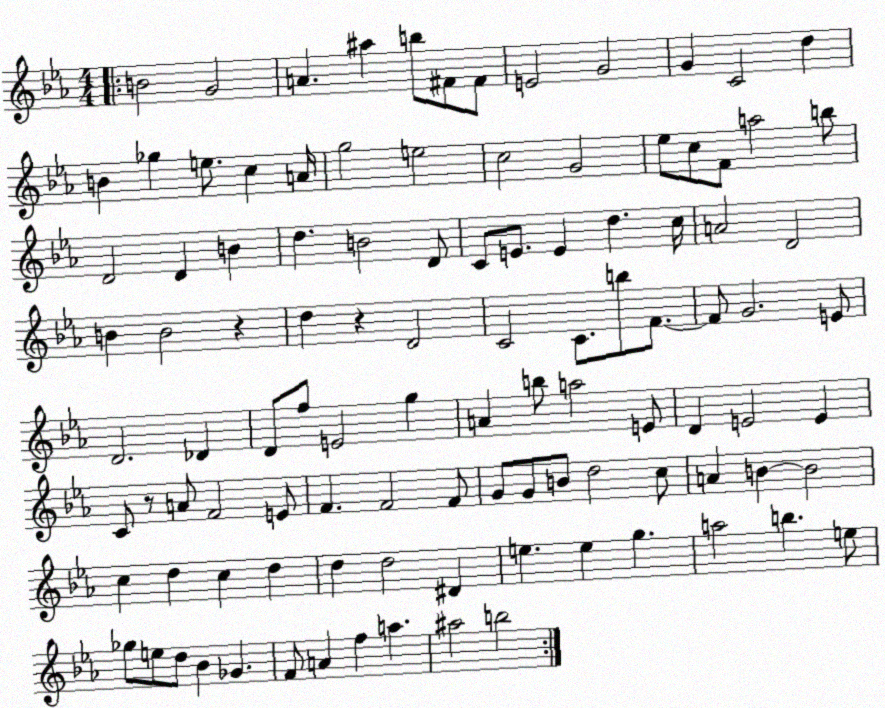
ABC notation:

X:1
T:
M:4/4
L:1/8
K:Eb
|: =B4 G4 | =A3 ^a2 =b ^F ^F | =E4 G4 | G2 C4 d2 |
=B2 _g2 =e3/2 c2 =A/2 | g4 =e4 | c4 G4 | e c F =a4 =b |
D4 D2 =B2 | d3 =B4 D | C =E3/2 =E2 d3 c/2 | =A4 D4 |
=B2 =B4 z2 | d2 z2 D4 | C4 C3/2 =b F3/2- | F G6 =E |
D6 _D2 | D f =E4 g2 | =A2 =b =a4 =E | D2 =E4 =E2 |
C z =A F4 =E | F3 F4 F | G G =B d4 c | =A2 =B2- =B4 |
c2 d2 c2 d2 | d2 d4 ^D2 | =e3 =e2 g3 | =a4 =b3 =e |
_g =e d B2 _G3 | F =A2 f2 =a3 | ^a4 =b4 :|